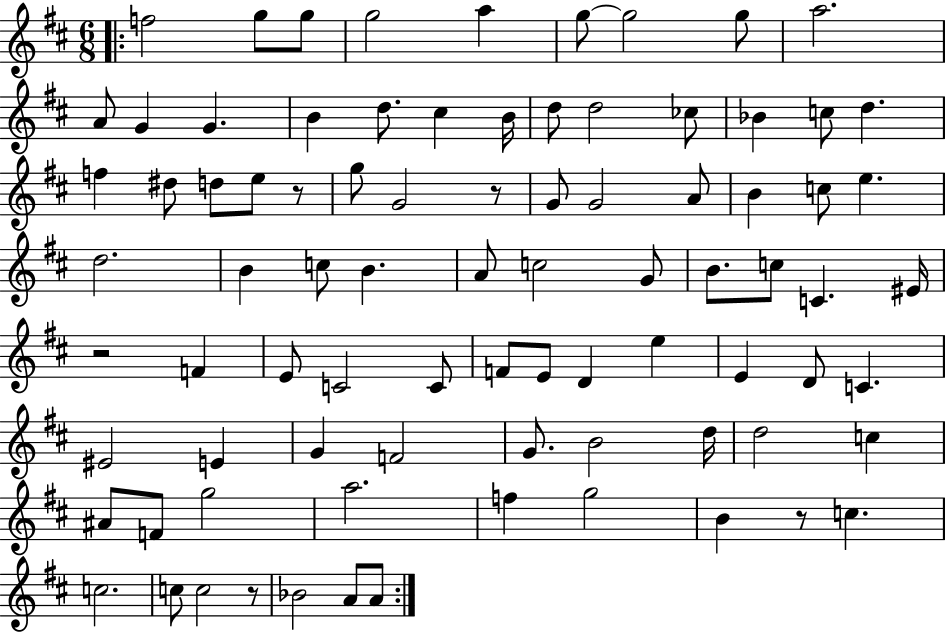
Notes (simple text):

F5/h G5/e G5/e G5/h A5/q G5/e G5/h G5/e A5/h. A4/e G4/q G4/q. B4/q D5/e. C#5/q B4/s D5/e D5/h Cb5/e Bb4/q C5/e D5/q. F5/q D#5/e D5/e E5/e R/e G5/e G4/h R/e G4/e G4/h A4/e B4/q C5/e E5/q. D5/h. B4/q C5/e B4/q. A4/e C5/h G4/e B4/e. C5/e C4/q. E#4/s R/h F4/q E4/e C4/h C4/e F4/e E4/e D4/q E5/q E4/q D4/e C4/q. E#4/h E4/q G4/q F4/h G4/e. B4/h D5/s D5/h C5/q A#4/e F4/e G5/h A5/h. F5/q G5/h B4/q R/e C5/q. C5/h. C5/e C5/h R/e Bb4/h A4/e A4/e